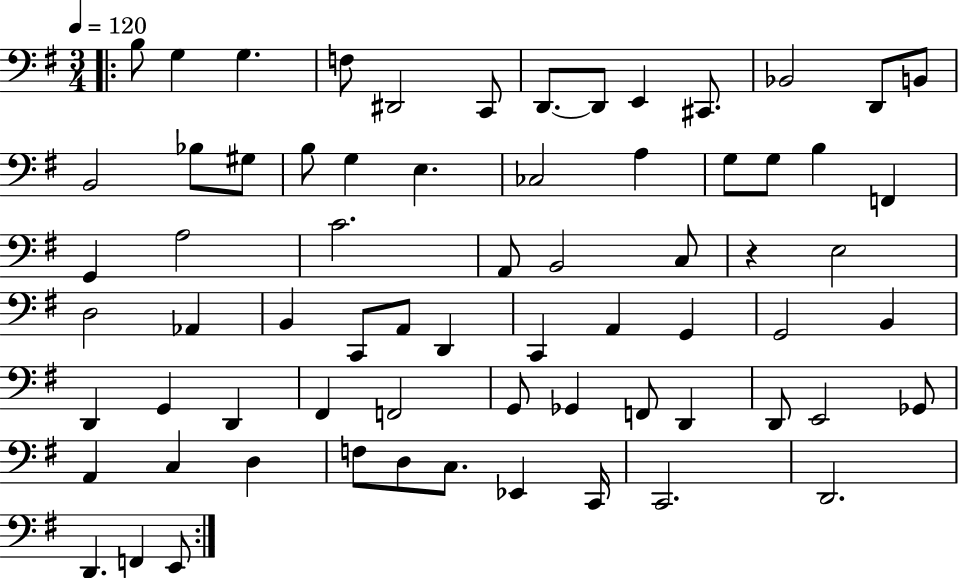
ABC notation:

X:1
T:
M:3/4
L:1/8
Q:1/4=120
K:G clef=bass
|: B, G,2 G,3 | =F, ^D,,4 C,, | D,,3/2- D,, E,,2 ^C,,3/2 | _B,,4 D,, =B,, |
B,,4 _B, ^G, | B, G,2 E,3 | _C,4 A,2 | G, G, B,2 =F,,2 |
G,,2 A,4 | C6 | A,, B,,4 C, | z2 E,4 |
D,4 _A,,2 | B,,2 C,, A,, D,,2 | C,,2 A,,2 G,,2 | G,,4 B,,2 |
D,,2 G,,2 D,,2 | F,,2 =F,,4 | G,, _G,,2 =F,, D,,2 | D,, E,,4 _G,, |
A,,2 C,2 D,2 | =F, D, C,3/2 _E,,2 C,,/2 | C,,6 | D,,6 |
D,,3 =F,,2 E,, :|